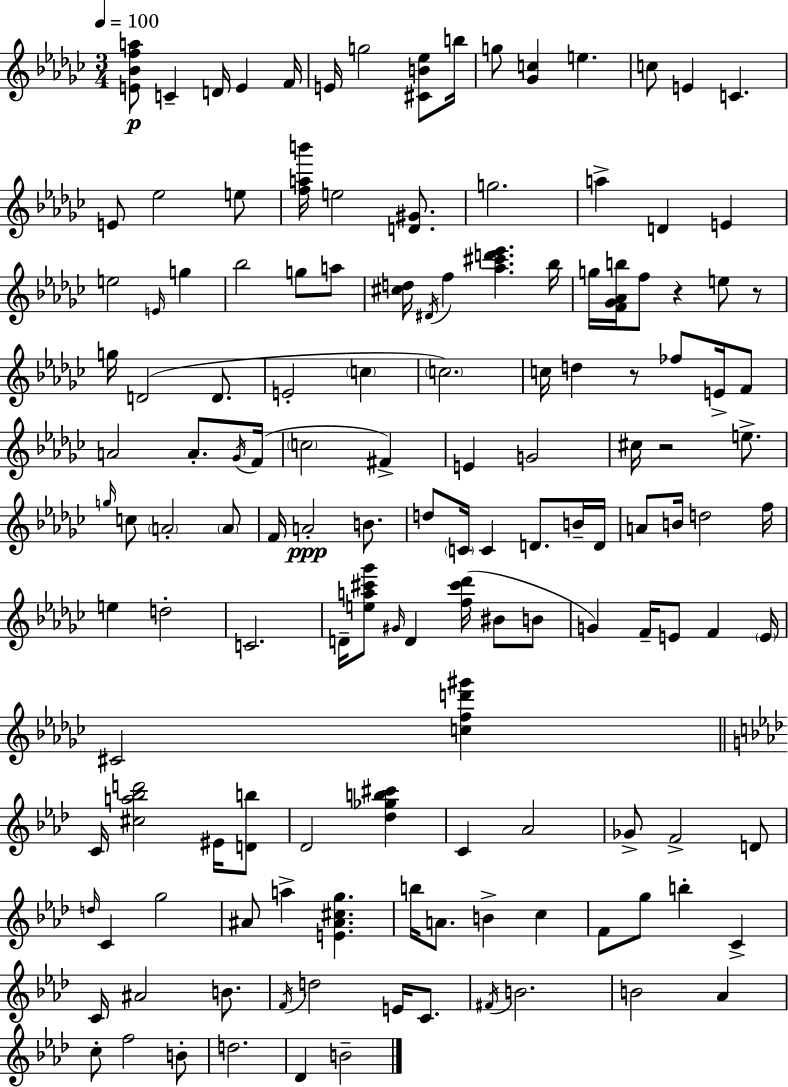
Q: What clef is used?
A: treble